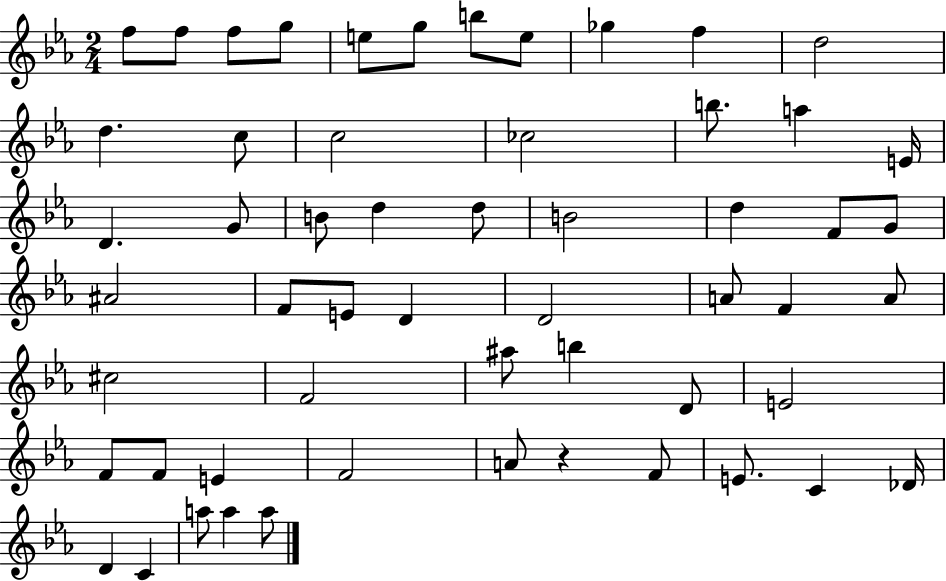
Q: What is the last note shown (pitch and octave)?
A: A5